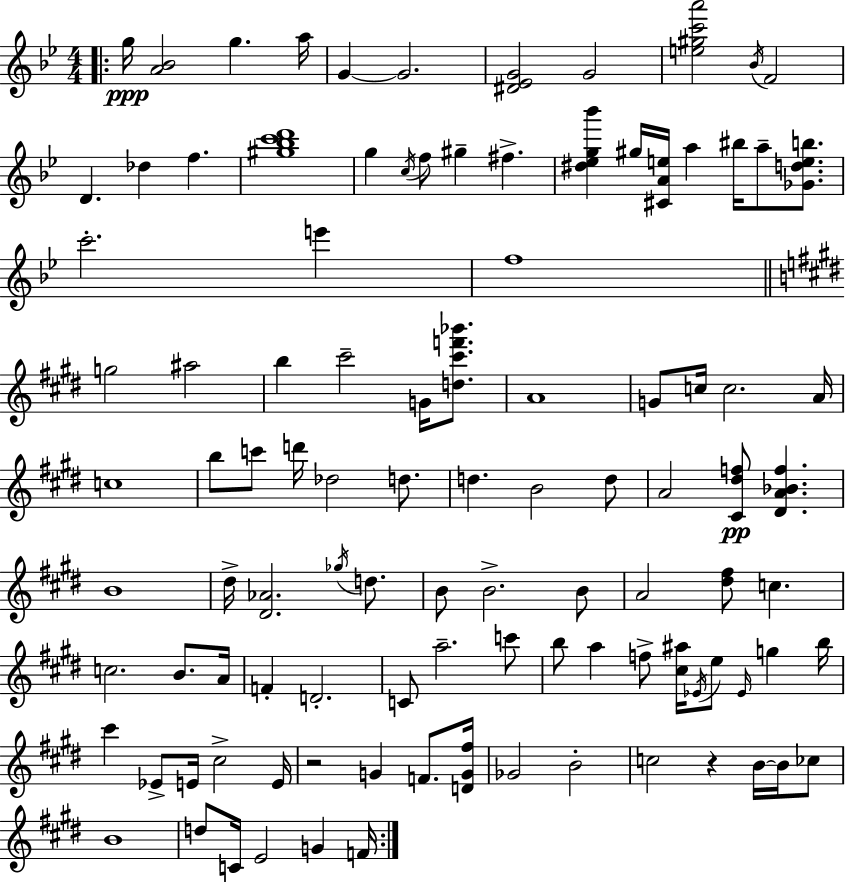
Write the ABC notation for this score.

X:1
T:
M:4/4
L:1/8
K:Gm
|: !ppp!g/2 [AB]4 g3 a/2 | G2- G6 | [^DEG]4 G4 | [=e^gc'a']4 {/B/2} F4 |
D3 _d2 f3 | [^gbc'd']8 | g2 {/c/2} f !tenuto!^g2 !accent!^f3 | [^degb']2 ^g/2 [^CA=e]/2 a2 ^b/2 !tenuto!a [_G=d=e=b]3/2 |
.c'6 =e'2 | f8 ||
K:E
=g4 ^a4 | b2 !tenuto!c'4 =G/2 [=dc'=f'_b']3/2 | A8 | =G =c/2 =c6 A/2 |
=c8 | b =c' =d'/2 _d4 =d3/2 | =d3 B4 =d | A4 !pp![Cd=f] [DA_B=f]3 |
B8 | !accent!d/2 [D_A]6 {/_g/2} =d3/2 | B !accent!B6 B | A4 [df] =c3 |
=c6 B3/2 A/2 | .=F2 .=D6 | =C !tenuto!a6 =c' | b a2 !accent!=f [c^a]/2 {/_E/2} =e {_E/2} =g2 b/2 |
c'2 !accent!_E =E/2 !accent!c4 =E/2 | z4 =G2 =F3/2 [=D=G^f]/2 | _G4 .B4 | =c4 z2 B/2- B/2 _c |
B8 | =d =C/2 E4 =G2 =F/2 :|